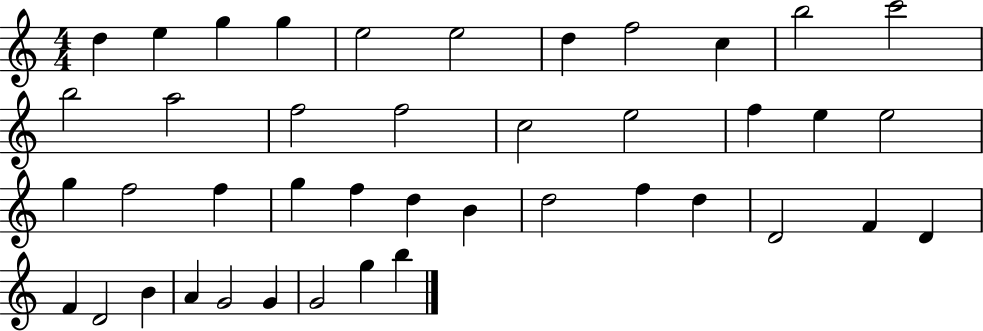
D5/q E5/q G5/q G5/q E5/h E5/h D5/q F5/h C5/q B5/h C6/h B5/h A5/h F5/h F5/h C5/h E5/h F5/q E5/q E5/h G5/q F5/h F5/q G5/q F5/q D5/q B4/q D5/h F5/q D5/q D4/h F4/q D4/q F4/q D4/h B4/q A4/q G4/h G4/q G4/h G5/q B5/q